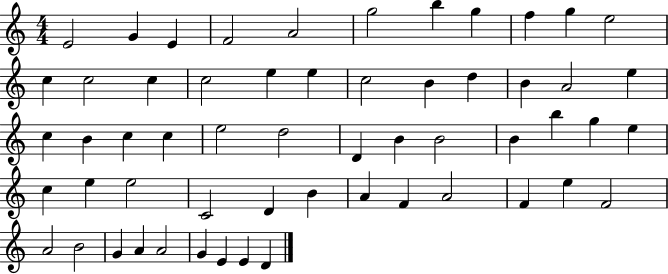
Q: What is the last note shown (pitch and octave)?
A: D4